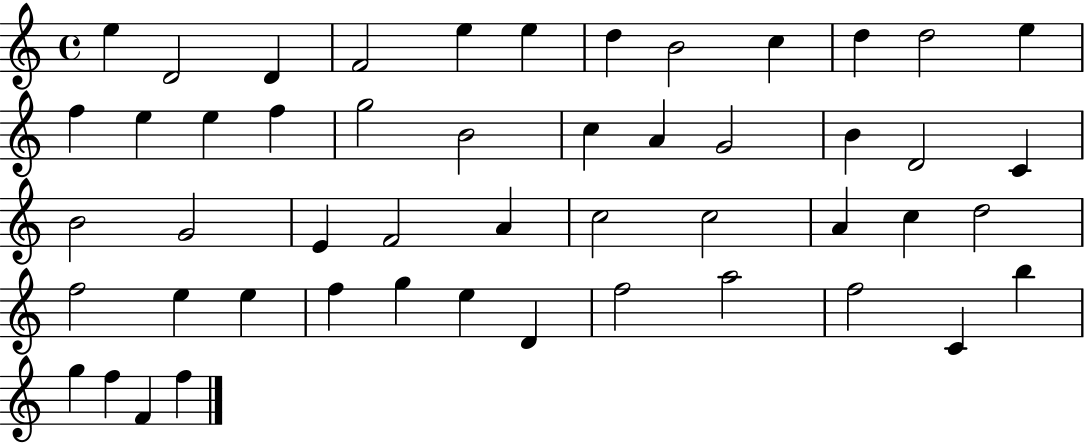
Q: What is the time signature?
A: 4/4